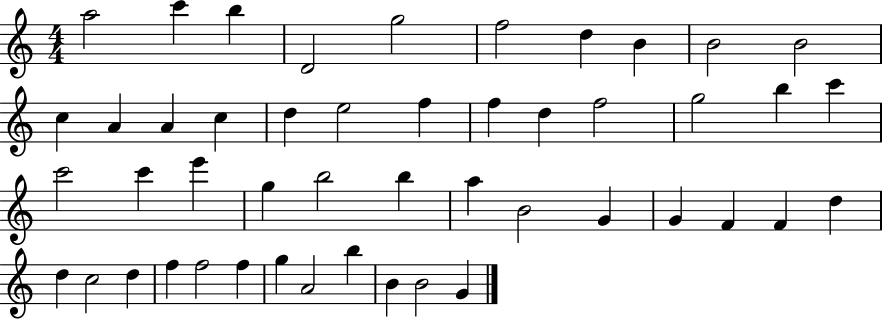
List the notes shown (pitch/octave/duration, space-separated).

A5/h C6/q B5/q D4/h G5/h F5/h D5/q B4/q B4/h B4/h C5/q A4/q A4/q C5/q D5/q E5/h F5/q F5/q D5/q F5/h G5/h B5/q C6/q C6/h C6/q E6/q G5/q B5/h B5/q A5/q B4/h G4/q G4/q F4/q F4/q D5/q D5/q C5/h D5/q F5/q F5/h F5/q G5/q A4/h B5/q B4/q B4/h G4/q